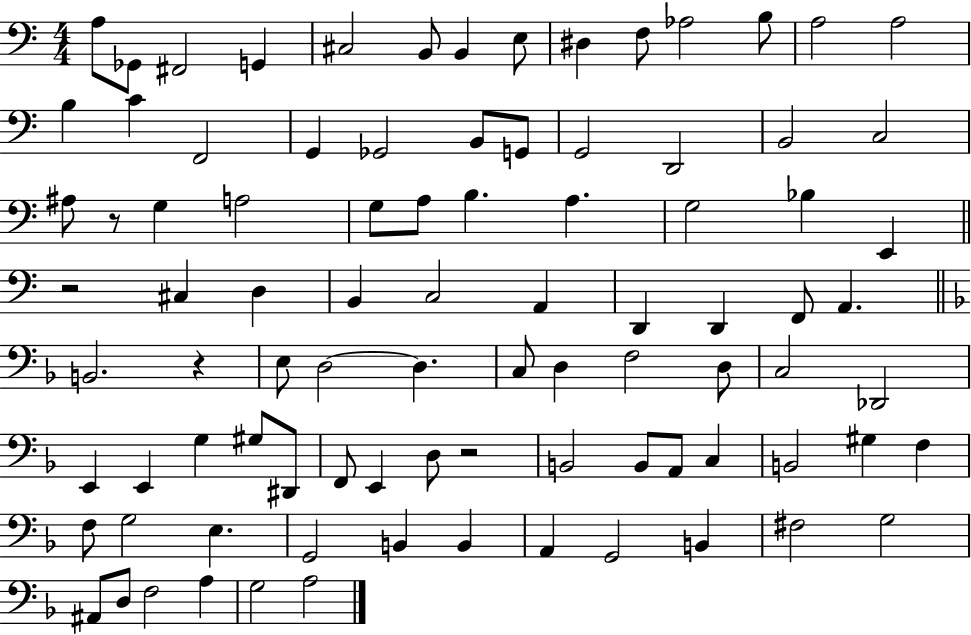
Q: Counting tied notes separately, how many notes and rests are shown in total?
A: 90